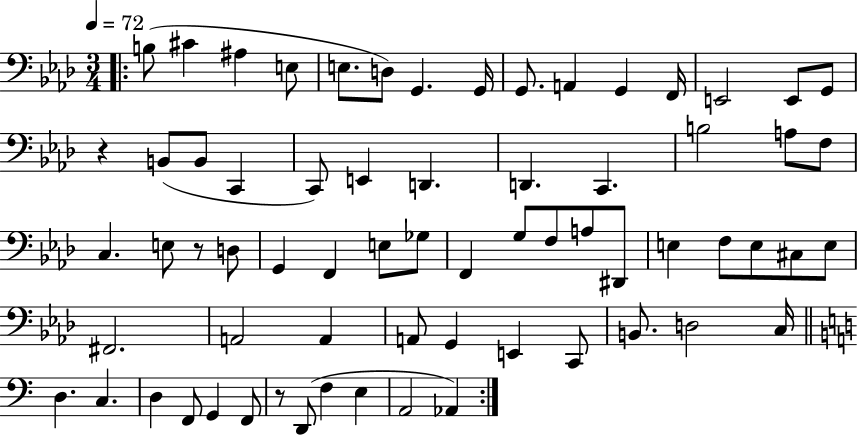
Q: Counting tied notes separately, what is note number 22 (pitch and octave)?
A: D2